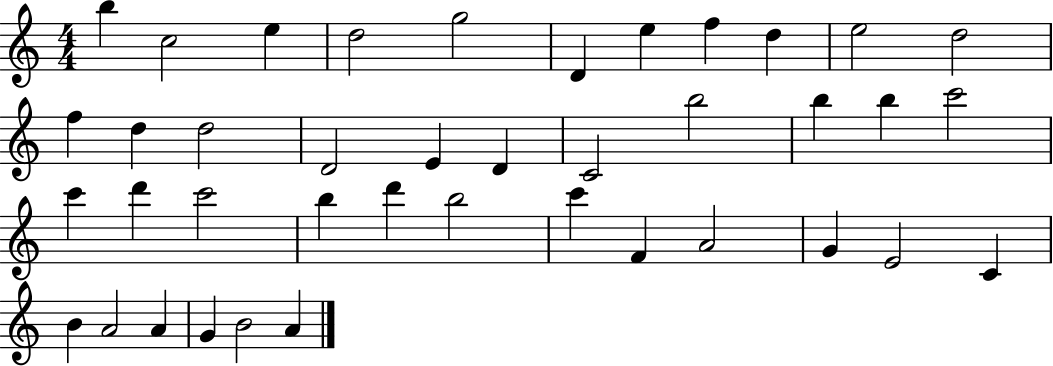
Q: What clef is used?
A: treble